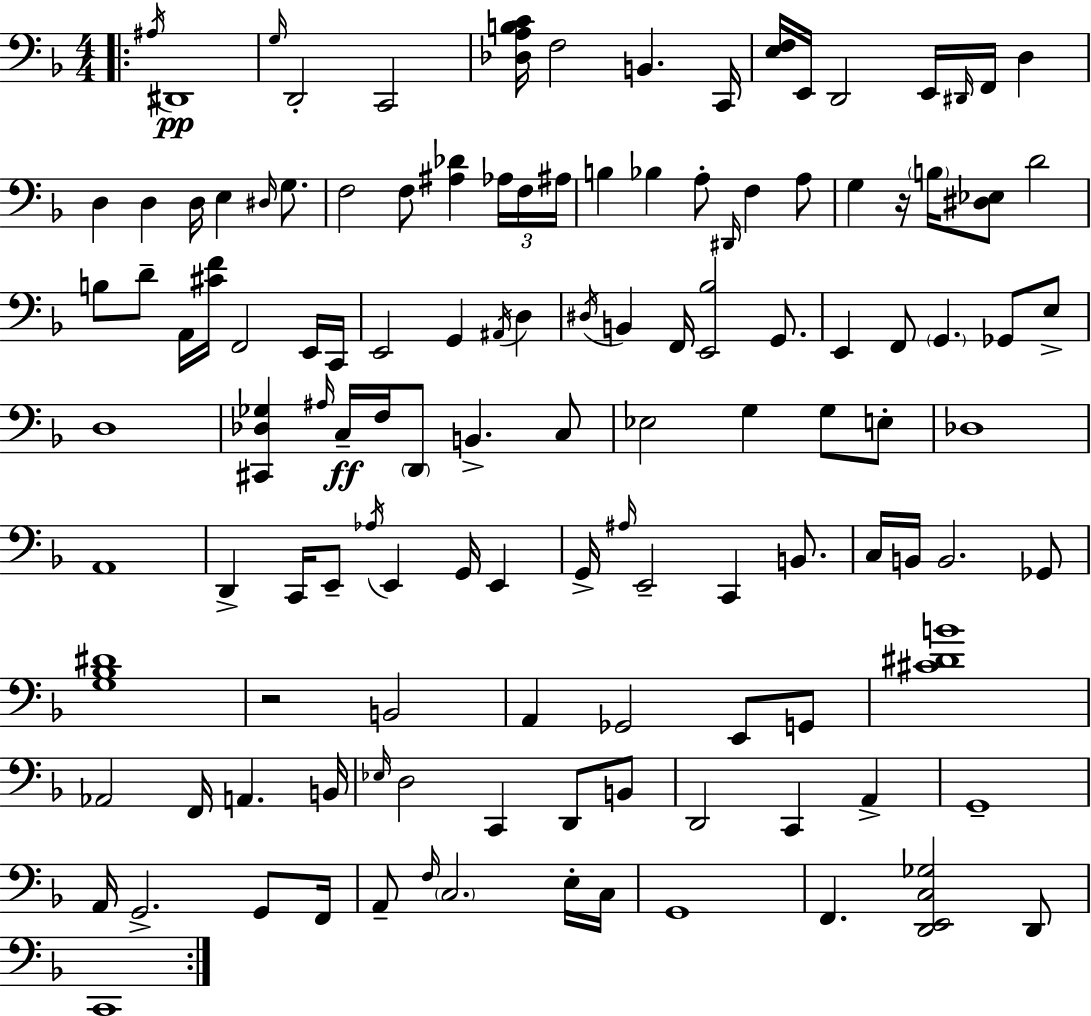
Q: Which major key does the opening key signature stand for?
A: F major